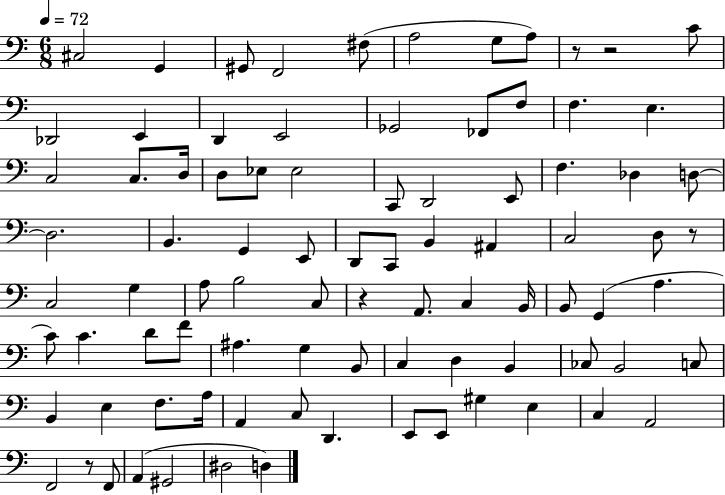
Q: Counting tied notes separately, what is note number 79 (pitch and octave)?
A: F2